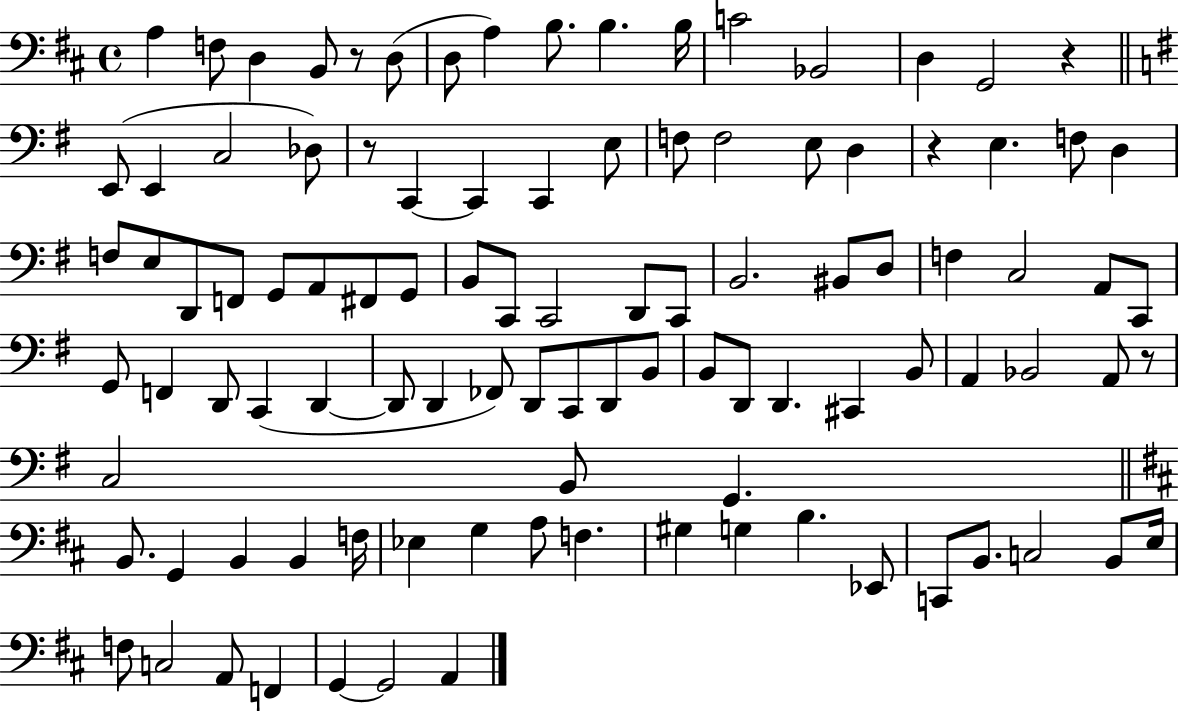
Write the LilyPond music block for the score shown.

{
  \clef bass
  \time 4/4
  \defaultTimeSignature
  \key d \major
  a4 f8 d4 b,8 r8 d8( | d8 a4) b8. b4. b16 | c'2 bes,2 | d4 g,2 r4 | \break \bar "||" \break \key g \major e,8( e,4 c2 des8) | r8 c,4~ c,4 c,4 e8 | f8 f2 e8 d4 | r4 e4. f8 d4 | \break f8 e8 d,8 f,8 g,8 a,8 fis,8 g,8 | b,8 c,8 c,2 d,8 c,8 | b,2. bis,8 d8 | f4 c2 a,8 c,8 | \break g,8 f,4 d,8 c,4( d,4~ | d,8 d,4 fes,8) d,8 c,8 d,8 b,8 | b,8 d,8 d,4. cis,4 b,8 | a,4 bes,2 a,8 r8 | \break c2 b,8 g,4. | \bar "||" \break \key b \minor b,8. g,4 b,4 b,4 f16 | ees4 g4 a8 f4. | gis4 g4 b4. ees,8 | c,8 b,8. c2 b,8 e16 | \break f8 c2 a,8 f,4 | g,4~ g,2 a,4 | \bar "|."
}